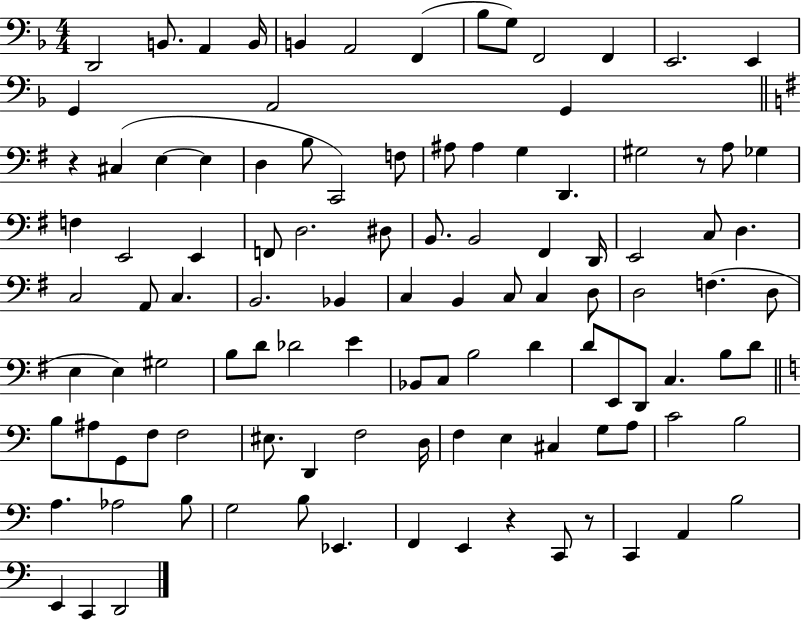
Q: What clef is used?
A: bass